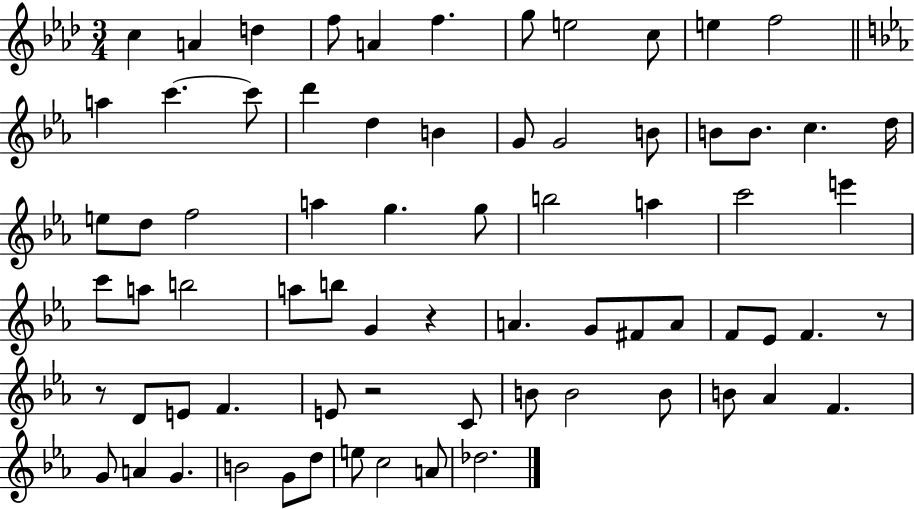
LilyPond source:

{
  \clef treble
  \numericTimeSignature
  \time 3/4
  \key aes \major
  c''4 a'4 d''4 | f''8 a'4 f''4. | g''8 e''2 c''8 | e''4 f''2 | \break \bar "||" \break \key ees \major a''4 c'''4.~ c'''8 | d'''4 d''4 b'4 | g'8 g'2 b'8 | b'8 b'8. c''4. d''16 | \break e''8 d''8 f''2 | a''4 g''4. g''8 | b''2 a''4 | c'''2 e'''4 | \break c'''8 a''8 b''2 | a''8 b''8 g'4 r4 | a'4. g'8 fis'8 a'8 | f'8 ees'8 f'4. r8 | \break r8 d'8 e'8 f'4. | e'8 r2 c'8 | b'8 b'2 b'8 | b'8 aes'4 f'4. | \break g'8 a'4 g'4. | b'2 g'8 d''8 | e''8 c''2 a'8 | des''2. | \break \bar "|."
}